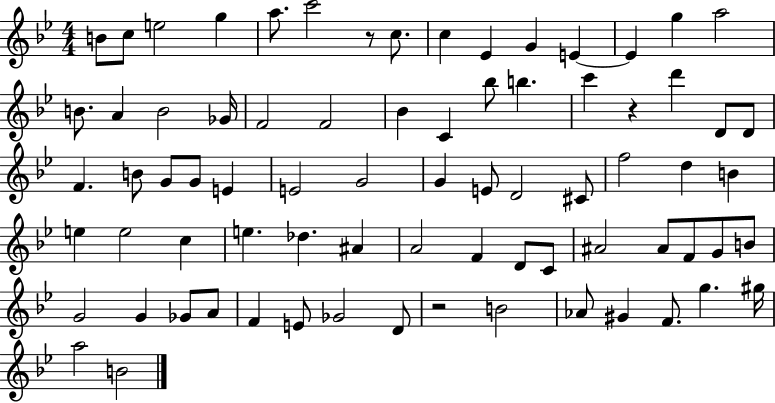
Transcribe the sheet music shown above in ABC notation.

X:1
T:
M:4/4
L:1/8
K:Bb
=B c =e4 g2 | a3/2 c'4 z c3/2 | c2 E2 G2 =E2- | =E2 g2 a4 |
=B3/2 A2 =B4 _G/2 | F4 F4 | B2 C2 b =b3 | c'2 z2 d'2 D D |
F3 =B G G =E2 | =E4 G4 | G2 =E D4 ^C | f4 d2 =B2 |
=e2 =e4 c2 | =e3 _d3 ^A2 | A4 F2 D C | ^A4 ^A F G =B |
G4 G2 _G A | F2 =E _G4 D | z4 =B4 | _A ^G2 F3/2 =g3 ^g/2 |
a4 =B4 |]